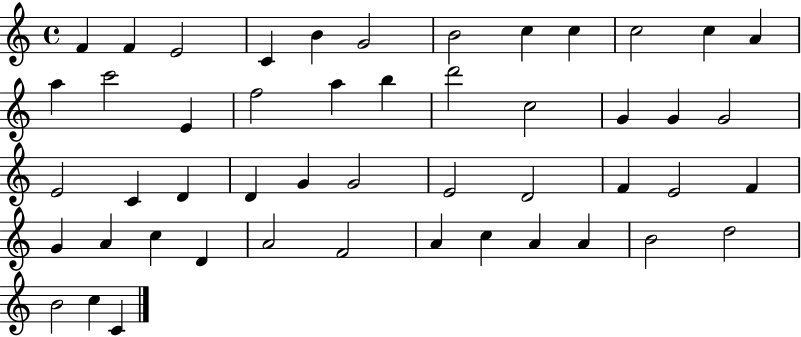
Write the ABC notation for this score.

X:1
T:
M:C
L:1/8
K:C
F2 F2 E4 | C2 B2 G4 | B4 c2 c2 | c4 c2 A2 |
a2 c'4 E2 | f4 a2 b2 | d'4 c4 | G2 G2 G4 |
E4 C2 D2 | D2 G2 G4 | E4 D4 | F2 E4 F2 |
G2 A2 c2 D2 | A4 F4 | A2 c2 A2 A2 | B4 d4 |
B4 c2 C2 |]